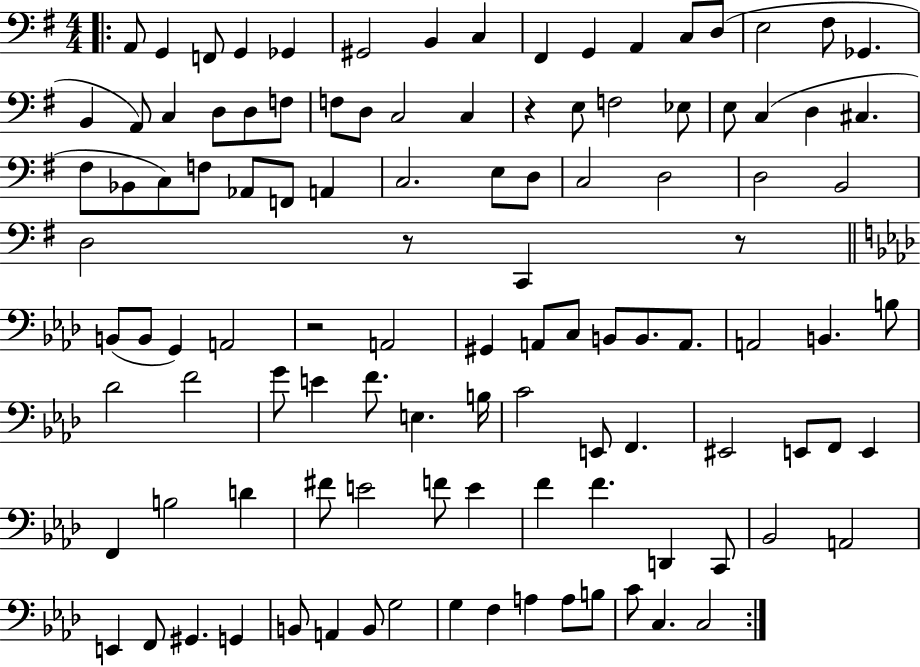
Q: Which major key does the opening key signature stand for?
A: G major